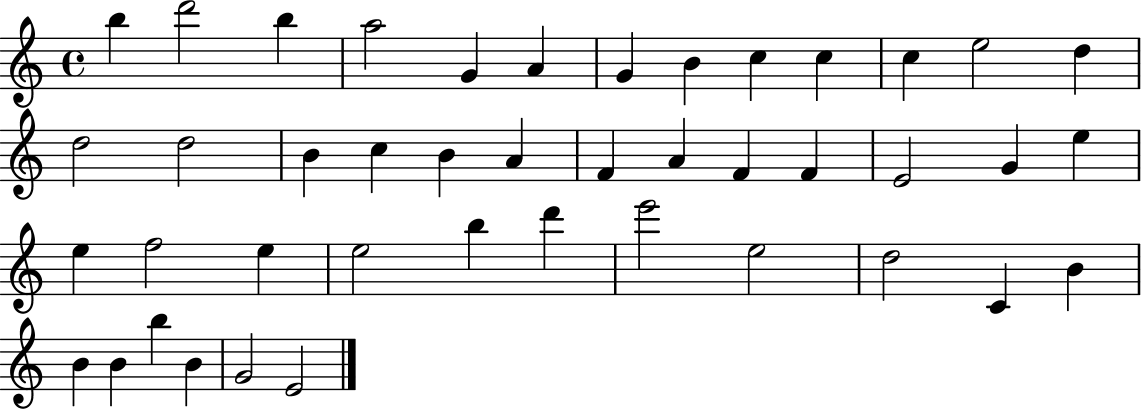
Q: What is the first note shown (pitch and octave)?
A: B5